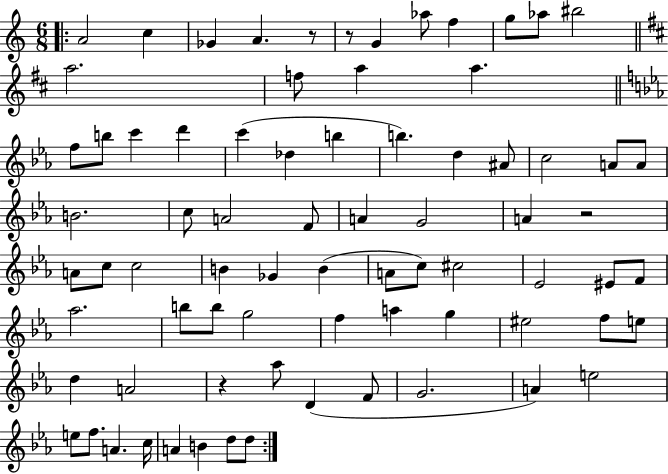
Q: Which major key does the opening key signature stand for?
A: C major